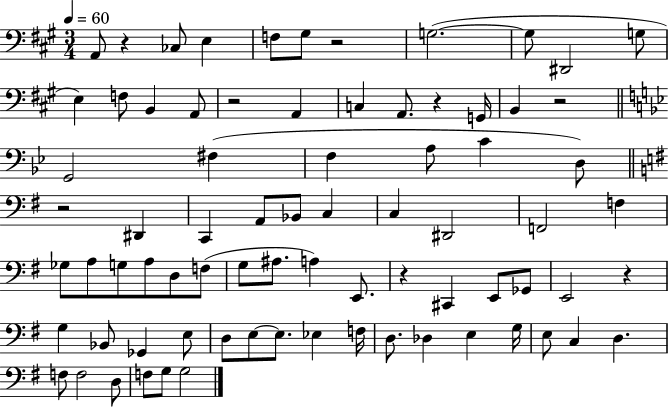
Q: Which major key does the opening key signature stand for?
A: A major